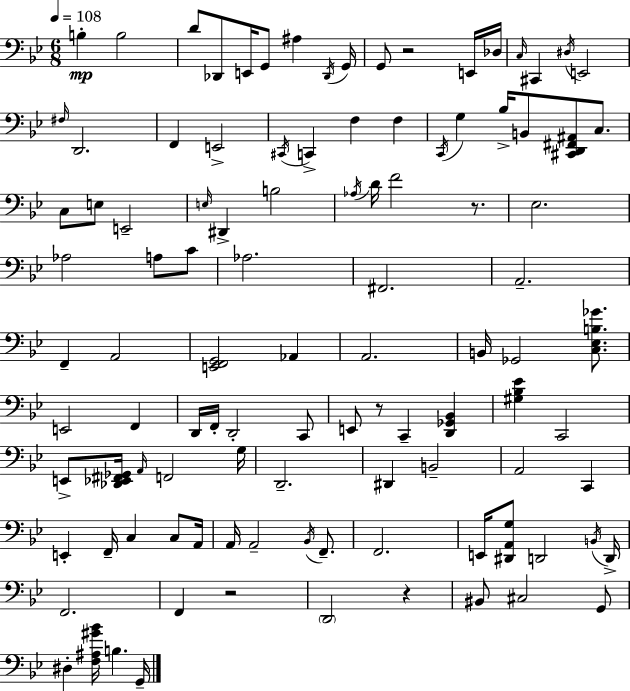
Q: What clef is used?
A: bass